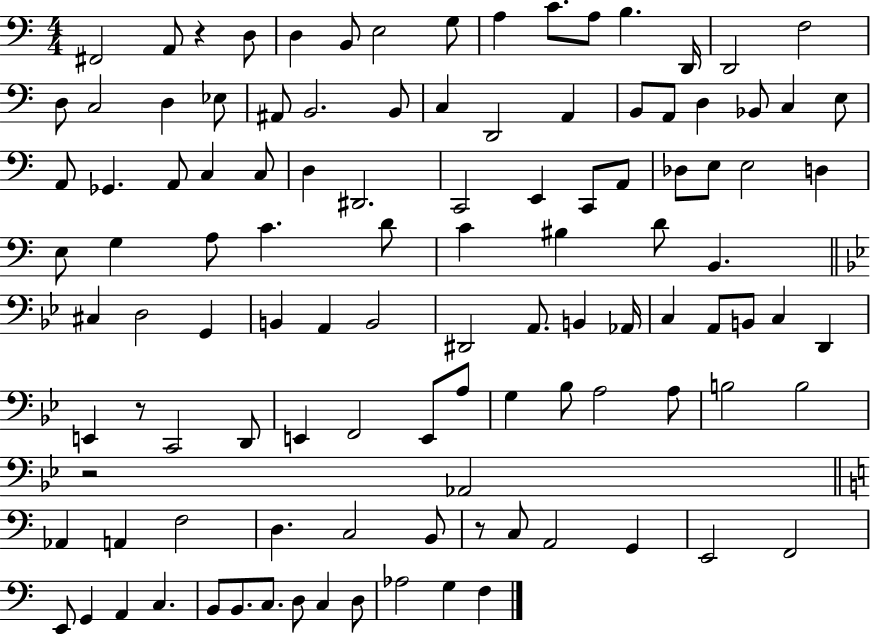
F#2/h A2/e R/q D3/e D3/q B2/e E3/h G3/e A3/q C4/e. A3/e B3/q. D2/s D2/h F3/h D3/e C3/h D3/q Eb3/e A#2/e B2/h. B2/e C3/q D2/h A2/q B2/e A2/e D3/q Bb2/e C3/q E3/e A2/e Gb2/q. A2/e C3/q C3/e D3/q D#2/h. C2/h E2/q C2/e A2/e Db3/e E3/e E3/h D3/q E3/e G3/q A3/e C4/q. D4/e C4/q B#3/q D4/e B2/q. C#3/q D3/h G2/q B2/q A2/q B2/h D#2/h A2/e. B2/q Ab2/s C3/q A2/e B2/e C3/q D2/q E2/q R/e C2/h D2/e E2/q F2/h E2/e A3/e G3/q Bb3/e A3/h A3/e B3/h B3/h R/h Ab2/h Ab2/q A2/q F3/h D3/q. C3/h B2/e R/e C3/e A2/h G2/q E2/h F2/h E2/e G2/q A2/q C3/q. B2/e B2/e. C3/e. D3/e C3/q D3/e Ab3/h G3/q F3/q